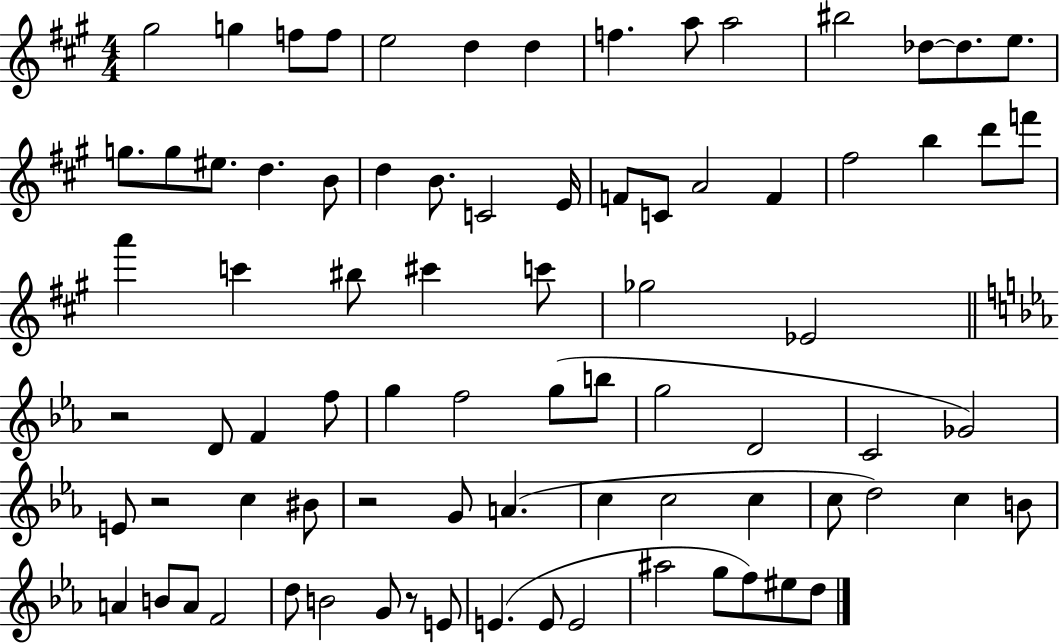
G#5/h G5/q F5/e F5/e E5/h D5/q D5/q F5/q. A5/e A5/h B#5/h Db5/e Db5/e. E5/e. G5/e. G5/e E#5/e. D5/q. B4/e D5/q B4/e. C4/h E4/s F4/e C4/e A4/h F4/q F#5/h B5/q D6/e F6/e A6/q C6/q B#5/e C#6/q C6/e Gb5/h Eb4/h R/h D4/e F4/q F5/e G5/q F5/h G5/e B5/e G5/h D4/h C4/h Gb4/h E4/e R/h C5/q B#4/e R/h G4/e A4/q. C5/q C5/h C5/q C5/e D5/h C5/q B4/e A4/q B4/e A4/e F4/h D5/e B4/h G4/e R/e E4/e E4/q. E4/e E4/h A#5/h G5/e F5/e E#5/e D5/e